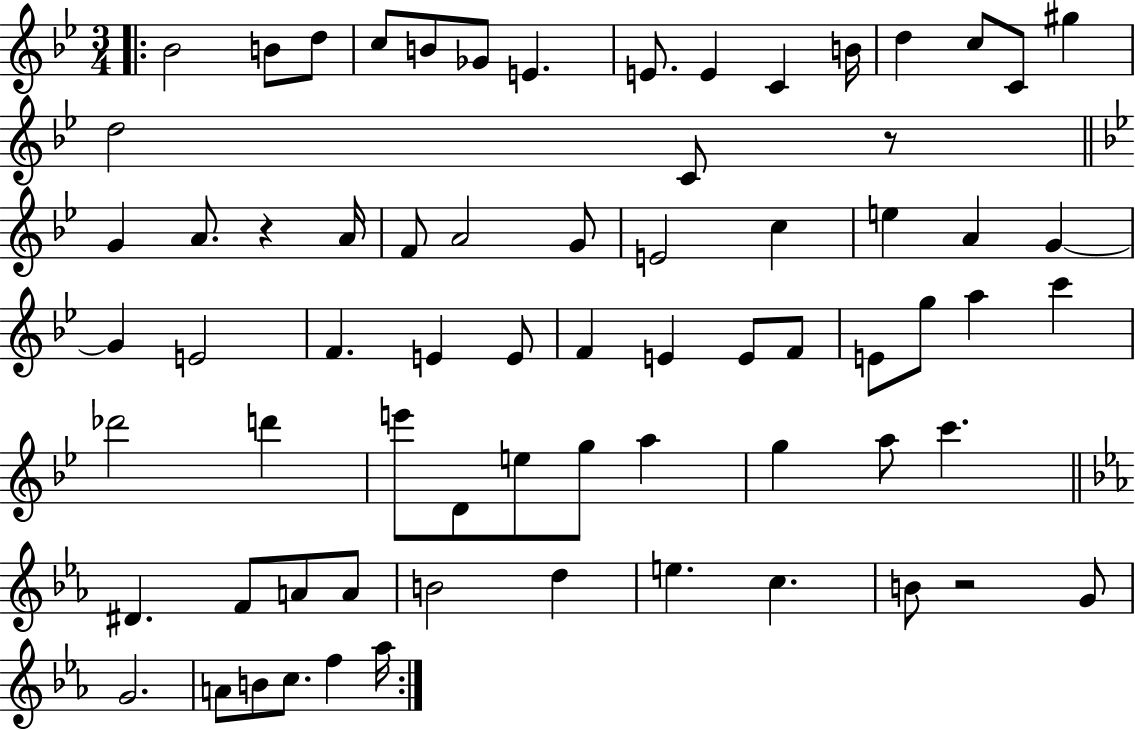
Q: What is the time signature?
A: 3/4